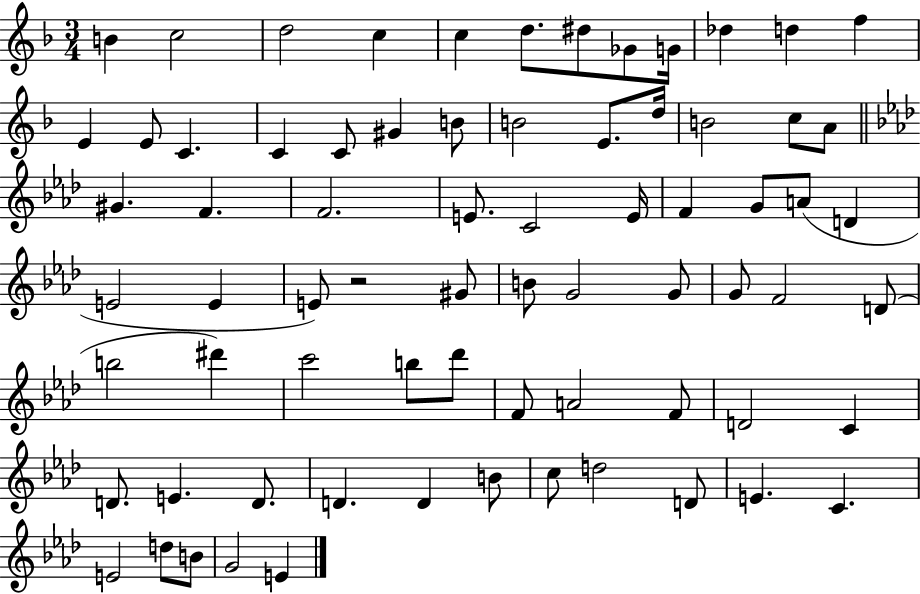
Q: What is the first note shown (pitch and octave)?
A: B4